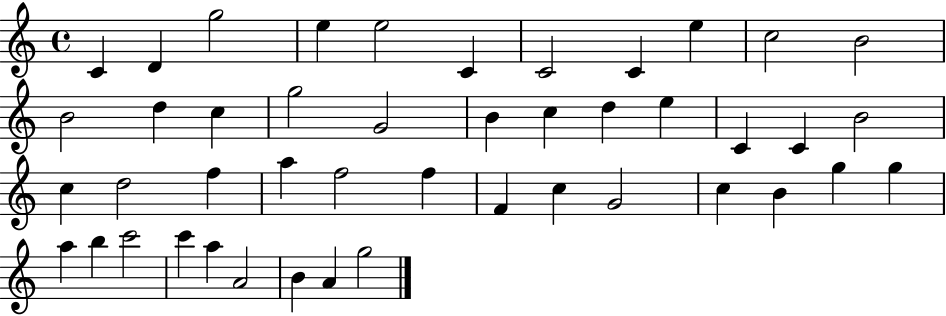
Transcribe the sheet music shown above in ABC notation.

X:1
T:
M:C
L:1/8
K:C
C2 D2 g4 | e2 e4 C2 | C4 C2 e2 | c4 B4 |
B4 d2 c2 | g4 G4 | B2 c2 d2 e2 | C2 C2 B4 |
c2 d4 f2 | a2 f4 f2 | F2 c2 G4 | c2 B2 g2 g2 |
a2 b2 c'4 | c'2 a2 A4 | B2 A2 g4 |]